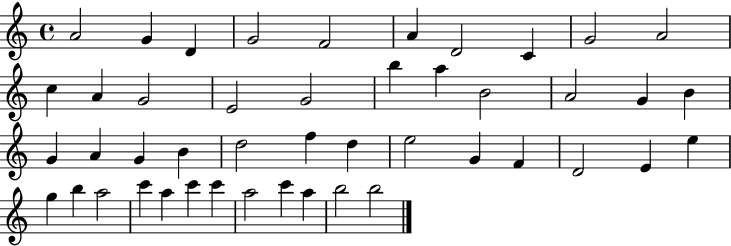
{
  \clef treble
  \time 4/4
  \defaultTimeSignature
  \key c \major
  a'2 g'4 d'4 | g'2 f'2 | a'4 d'2 c'4 | g'2 a'2 | \break c''4 a'4 g'2 | e'2 g'2 | b''4 a''4 b'2 | a'2 g'4 b'4 | \break g'4 a'4 g'4 b'4 | d''2 f''4 d''4 | e''2 g'4 f'4 | d'2 e'4 e''4 | \break g''4 b''4 a''2 | c'''4 a''4 c'''4 c'''4 | a''2 c'''4 a''4 | b''2 b''2 | \break \bar "|."
}